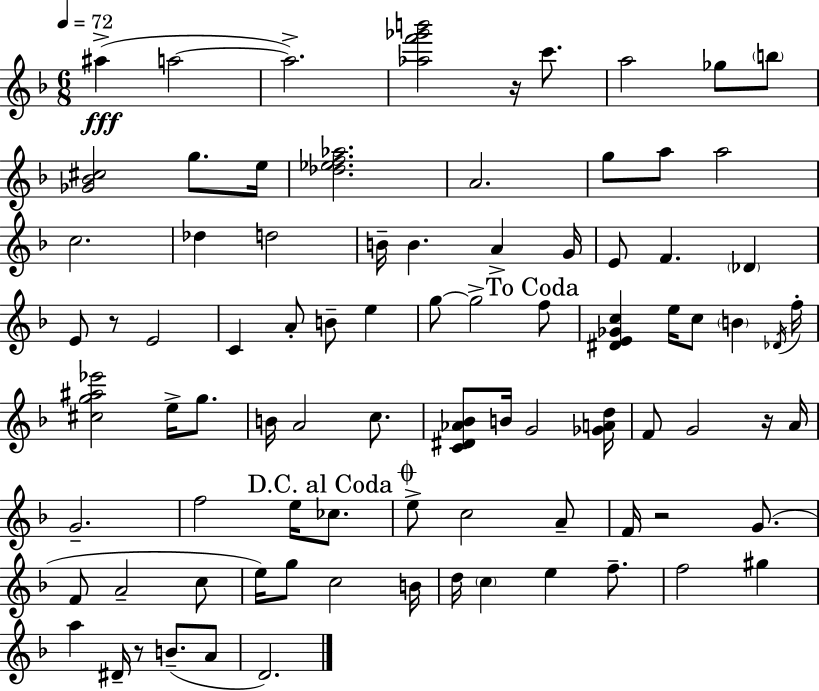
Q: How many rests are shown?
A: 5